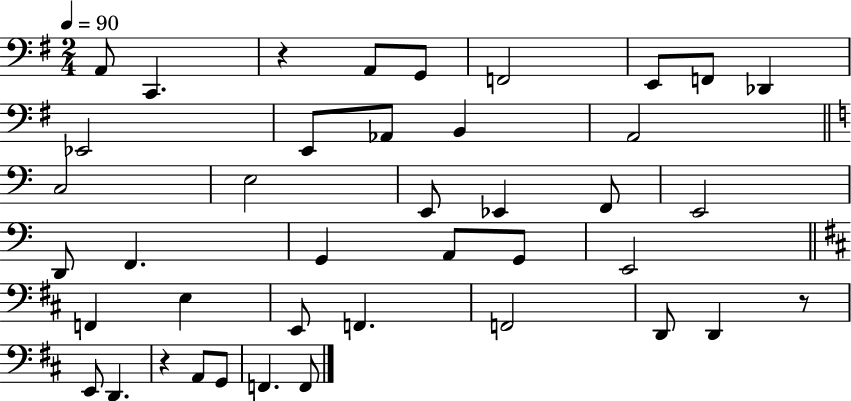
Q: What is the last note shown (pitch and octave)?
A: F2